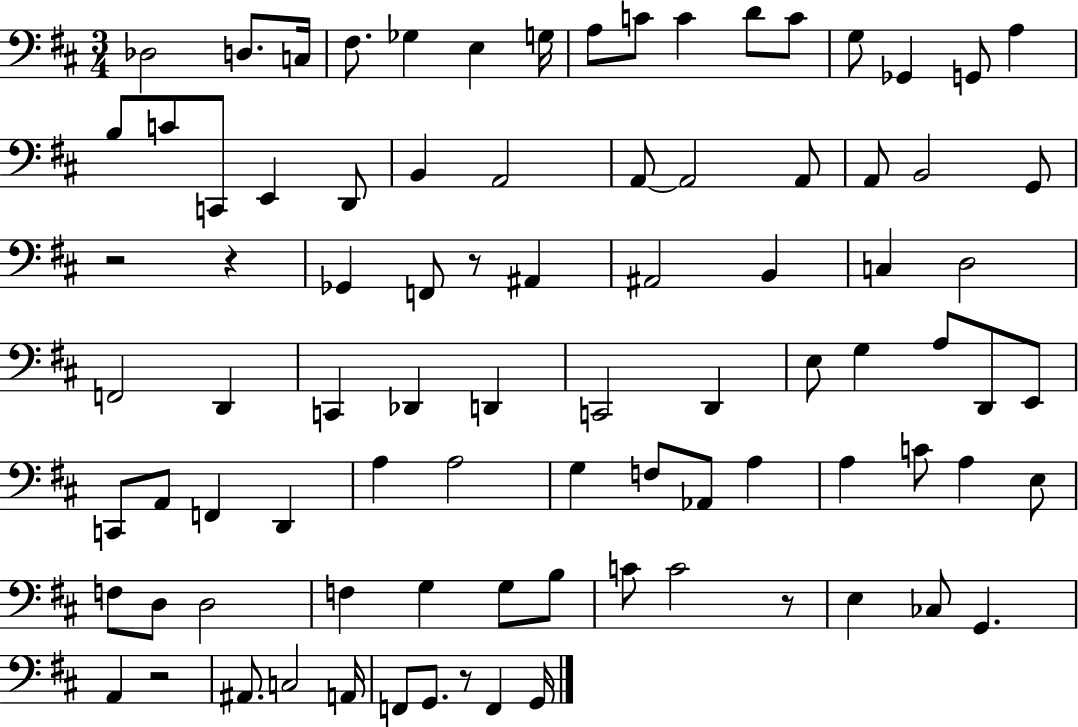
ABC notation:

X:1
T:
M:3/4
L:1/8
K:D clef=bass
_D,4 =D,3/2 =C,/2 | F,3/2 _G,2 E,2 =G,/2 | A, =C =C2 D =C | G, _G,,2 =G,, A,2 |
B, =C =C,, E,,2 D,, | B,,2 A,,4 | A,,- A,,4 A,, | A,, B,,4 G,, |
z4 z2 | _G,,2 =F,, z ^A,,2 | ^A,,4 B,,2 | =C,2 D,4 |
=F,,4 D,,2 | =C,,2 _D,,2 =D,,2 | =C,,4 D,,2 | E, G,2 A, D,, E,, |
=C,, A,, =F,,2 D,,2 | A,2 A,4 | G,2 =F, _A,, =A,2 | A,2 =C A,2 E, |
=F, D, D,4 | =F,2 G,2 G, B, | =C =C4 z | E,2 _C, G,,3 |
A,,2 z4 | ^A,,3/2 =C,4 =A,,/2 | =F,, G,,3/2 z =F,,2 G,,/2 |]